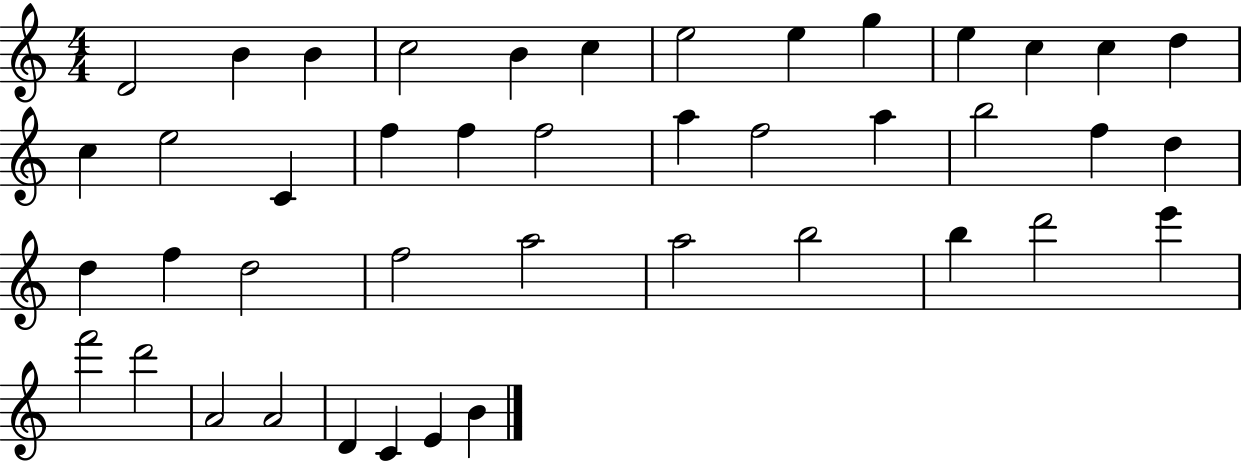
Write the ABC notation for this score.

X:1
T:
M:4/4
L:1/8
K:C
D4 B2 B2 | c4 B2 c2 | e4 e2 g2 | e2 c2 c2 d2 |
c2 e4 C2 | f2 f2 f4 | a2 f4 a2 | b4 f2 d2 |
d2 f2 d4 | f4 a4 | a4 b4 | b2 d'4 e'2 |
f'4 d'4 | A4 A4 | D2 C2 E2 B2 |]